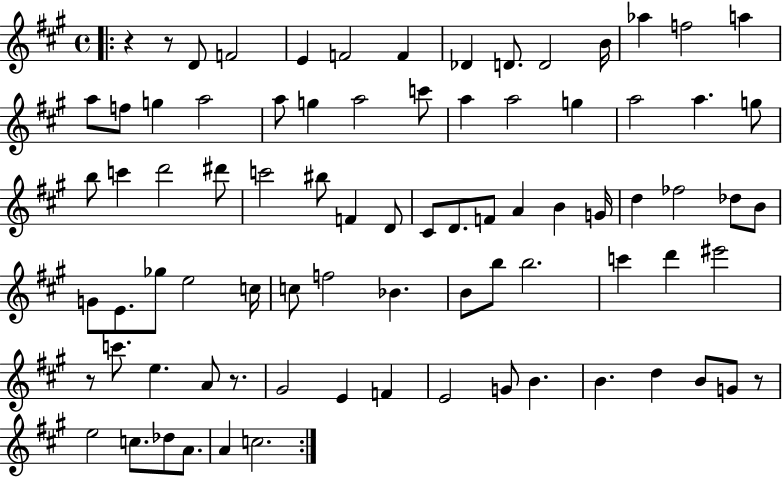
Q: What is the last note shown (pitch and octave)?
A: C5